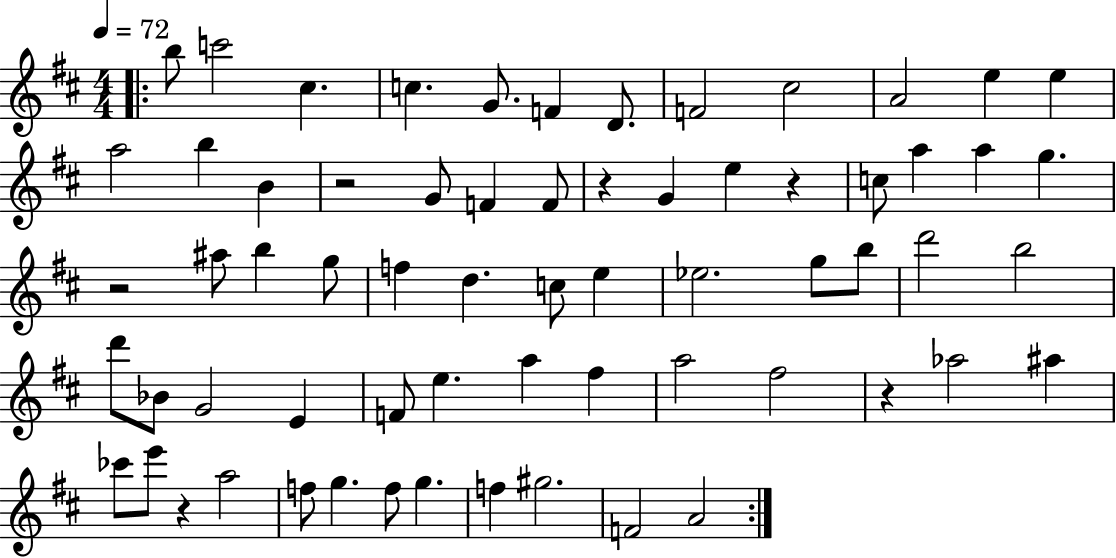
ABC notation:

X:1
T:
M:4/4
L:1/8
Q:1/4=72
K:D
|: b =c'4 ^c3 | =c3 G3/2 =F2 D3/2 | =F4 c4 | A4 e2 e2 |
a4 b2 B2 | z4 G =F2 =F | z2 G2 e2 z2 | =c a2 a2 g3 |
z4 ^a b2 g | =f2 d3 =c e2 | _e6 g b | d'4 b4 |
d' _B G4 E2 | =F e3 a2 ^f2 | a4 f4 | z2 _a4 ^a2 |
_c' e' z2 a4 | =f g3 =f g3 | =f2 ^g6 | =F4 A4 :|